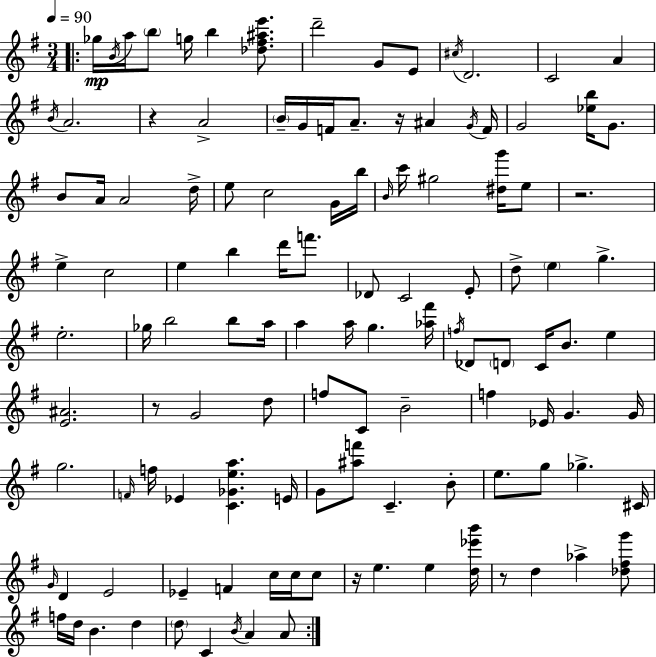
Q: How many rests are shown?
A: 6